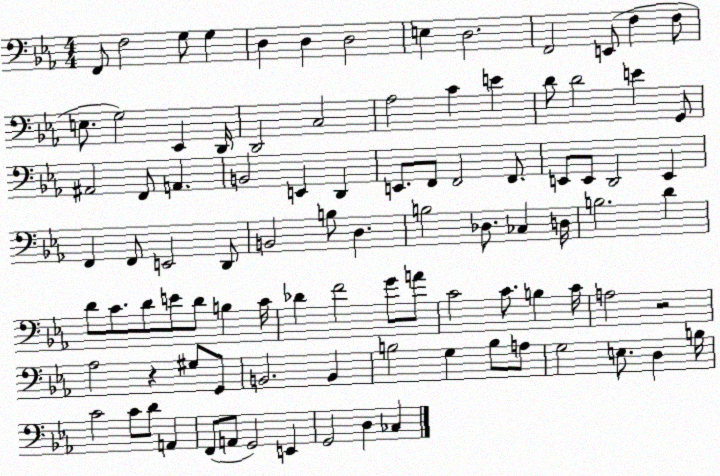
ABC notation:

X:1
T:
M:4/4
L:1/8
K:Eb clef=bass
F,, F,4 G, G,2 | D,2 D,2 D,4 | =E,2 D,6 | F,,4 (=E,, F,2 F, |
=E,3/2 G,4) _E,,2 D,,/2 | D,,4 C,4 | A,4 C2 =E2 | D D4 =E2 G,, |
^A,,4 F,, =A,,3 | =B,,4 =E,,2 D,,2 | =E,,3/2 F,, F,,4 F,,3/2 | =E,, =E,, D,,4 =E,,2 |
F,,2 F,, =E,,4 D,, | =B,,4 =B, D,3 | =B,4 _D,3/2 _C,2 =D,/2 | =B,6 D2 |
D C3/2 D =E D =B,2 C/2 | _D2 F4 G =A | C4 C3/2 =B,2 C/2 | =A,4 z4 |
A,4 z2 ^G, =G,, | =B,,6 =B,,2 | =B,4 G,2 =B, =A, | G,4 =E,3/2 D,2 =B,/2 |
C4 C D =A,,2 | (F,, =A,, G,,4) =E,,2 | G,,4 D,2 _C,2 |]